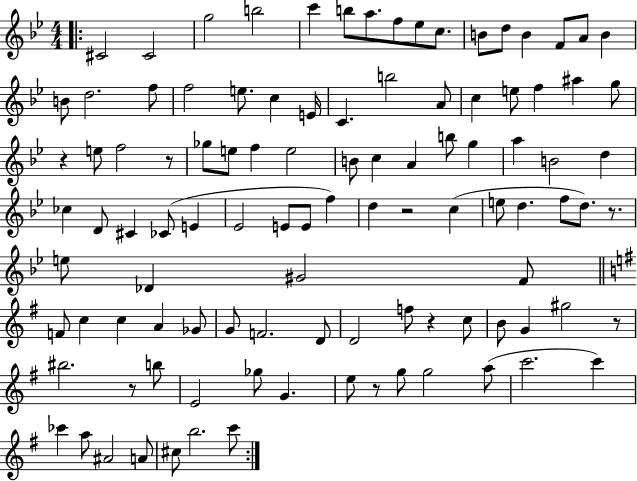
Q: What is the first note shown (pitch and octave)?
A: C#4